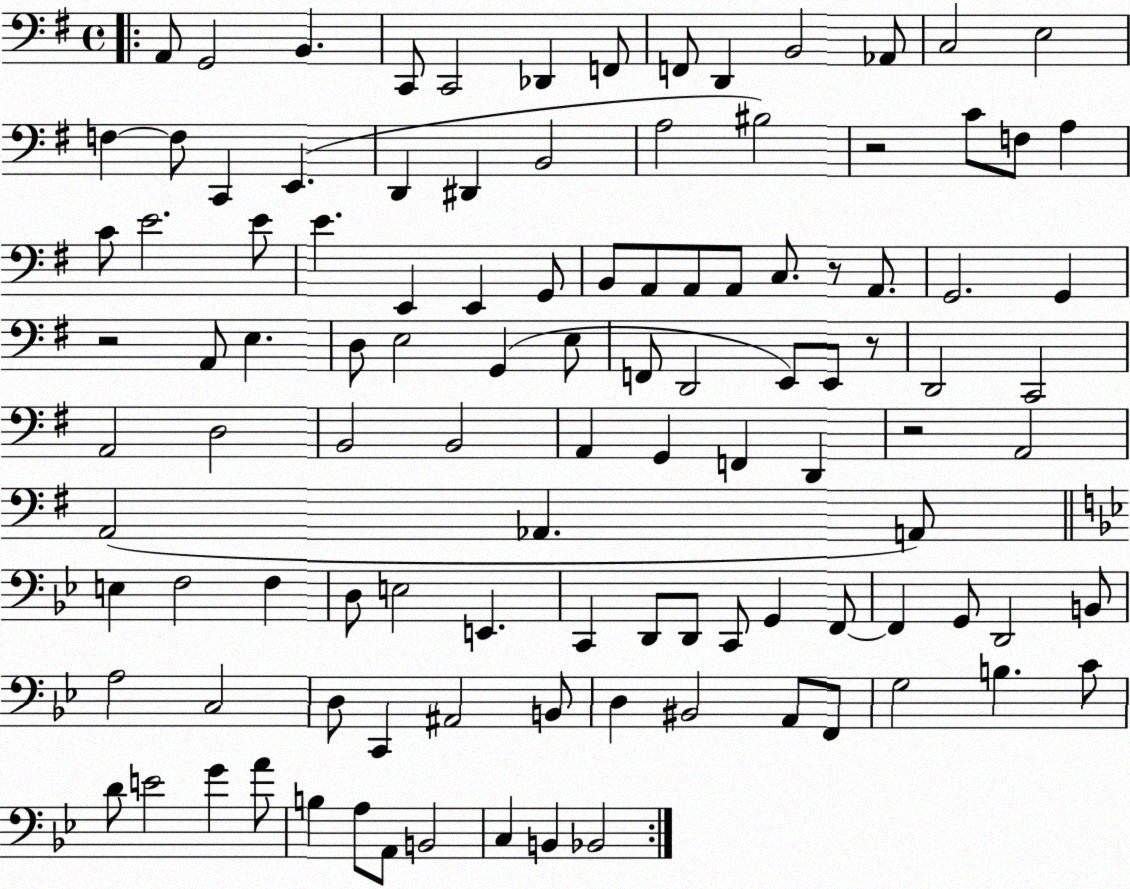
X:1
T:
M:C
L:1/8
K:G clef=bass
|: A,, G,,4 B,,3 | C,, C,,4 _D,,2 =F,, | =F,, D,,2 B,,4 _A,, | C,4 E,4 |
=F,2- =F, C,,2 (E,,3 | D,,2 ^D,,2 B,,4 | A,4 ^B,4) | z4 C =F, A,2 |
C E6 E | E3 E,,2 E,,2 G,, | B,, A,, A,, A,, C,3/2 z A,,3/2 | G,,6 G,,2 |
z4 A,, E,3 | D, E,4 (G,,2 E, | =F,, D,,4 E,,) E,, z | D,,4 C,,4 |
A,,4 D,4 | B,,4 B,,4 | A,,2 G,,2 =F,,2 D,,2 | z4 A,,4 |
(A,,4 _A,,3 =A,,) ||
K:Bb clef=bass
=E,2 F,4 F,2 | D, =E,4 =E,,3 | C,,2 D,, D,, C,, G,,2 F,,- | F,,2 G,, D,,4 =B,, |
A,4 C,4 | D, C,,2 ^A,,4 =B,, | D,2 ^B,,4 A,, F,, | G,4 =B,3 C |
D =E4 G2 A | =B,2 A, A,, =B,,4 | C,2 =B,,2 _B,,4 :|